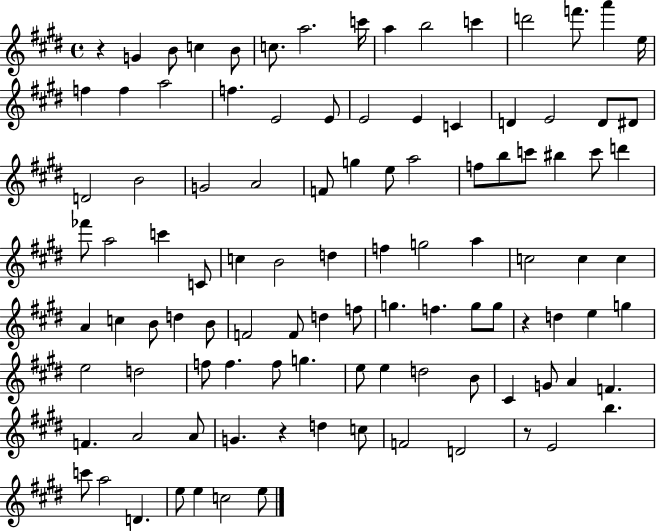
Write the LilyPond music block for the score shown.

{
  \clef treble
  \time 4/4
  \defaultTimeSignature
  \key e \major
  r4 g'4 b'8 c''4 b'8 | c''8. a''2. c'''16 | a''4 b''2 c'''4 | d'''2 f'''8. a'''4 e''16 | \break f''4 f''4 a''2 | f''4. e'2 e'8 | e'2 e'4 c'4 | d'4 e'2 d'8 dis'8 | \break d'2 b'2 | g'2 a'2 | f'8 g''4 e''8 a''2 | f''8 b''8 c'''8 bis''4 c'''8 d'''4 | \break fes'''8 a''2 c'''4 c'8 | c''4 b'2 d''4 | f''4 g''2 a''4 | c''2 c''4 c''4 | \break a'4 c''4 b'8 d''4 b'8 | f'2 f'8 d''4 f''8 | g''4. f''4. g''8 g''8 | r4 d''4 e''4 g''4 | \break e''2 d''2 | f''8 f''4. f''8 g''4. | e''8 e''4 d''2 b'8 | cis'4 g'8 a'4 f'4. | \break f'4. a'2 a'8 | g'4. r4 d''4 c''8 | f'2 d'2 | r8 e'2 b''4. | \break c'''8 a''2 d'4. | e''8 e''4 c''2 e''8 | \bar "|."
}